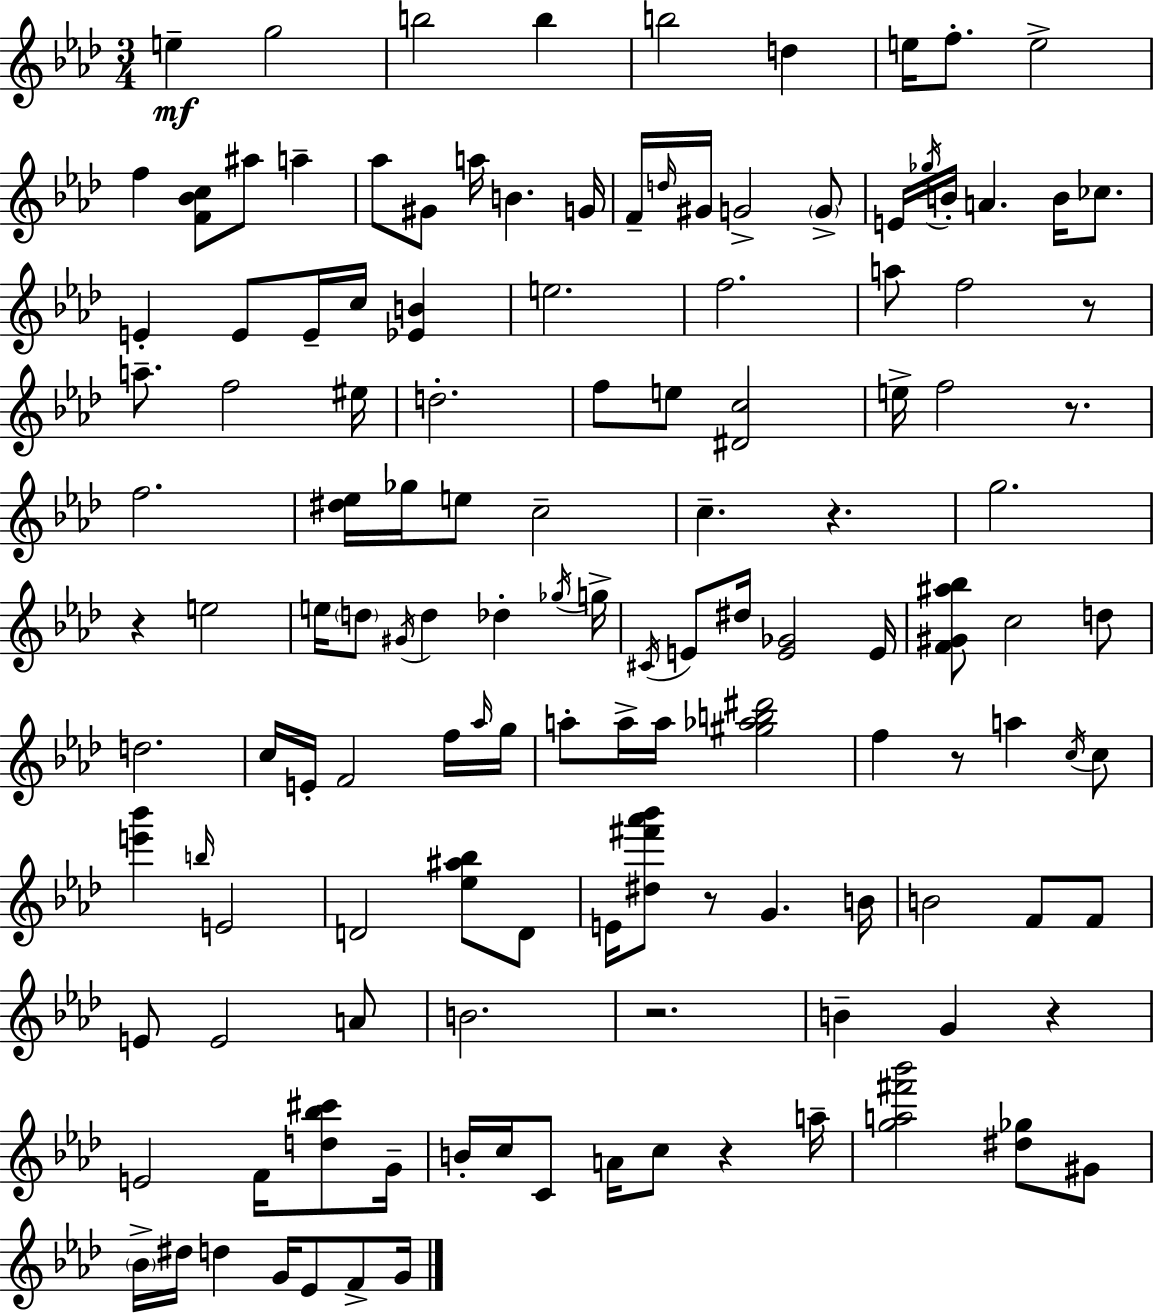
{
  \clef treble
  \numericTimeSignature
  \time 3/4
  \key aes \major
  e''4--\mf g''2 | b''2 b''4 | b''2 d''4 | e''16 f''8.-. e''2-> | \break f''4 <f' bes' c''>8 ais''8 a''4-- | aes''8 gis'8 a''16 b'4. g'16 | f'16-- \grace { d''16 } gis'16 g'2-> \parenthesize g'8-> | e'16 \acciaccatura { ges''16 } b'16-. a'4. b'16 ces''8. | \break e'4-. e'8 e'16-- c''16 <ees' b'>4 | e''2. | f''2. | a''8 f''2 r8 | \break a''8.-- f''2 eis''16 | d''2.-. | f''8 e''8 <dis' c''>2 | e''16-> f''2 r8. | \break f''2. | <dis'' ees''>16 ges''16 e''8 c''2-- | c''4.-- r4. | g''2. | \break r4 e''2 | e''16 \parenthesize d''8 \acciaccatura { gis'16 } d''4 des''4-. \acciaccatura { ges''16 } g''16-> | \acciaccatura { cis'16 } e'8 dis''16 <e' ges'>2 e'16 | <f' gis' ais'' bes''>8 c''2 d''8 | \break d''2. | c''16 e'16-. f'2 f''16 \grace { aes''16 } g''16 | a''8-. a''16-> a''16 <gis'' aes'' b'' dis'''>2 | f''4 r8 a''4 \acciaccatura { c''16 } c''8 | \break <e''' bes'''>4 \grace { b''16 } e'2 | d'2 <ees'' ais'' bes''>8 d'8 | e'16 <dis'' fis''' aes''' bes'''>8 r8 g'4. b'16 | b'2 f'8 f'8 | \break e'8 e'2 a'8 | b'2. | r2. | b'4-- g'4 r4 | \break e'2 f'16 <d'' bes'' cis'''>8 g'16-- | b'16-. c''16 c'8 a'16 c''8 r4 a''16-- | <g'' a'' fis''' bes'''>2 <dis'' ges''>8 gis'8 | \parenthesize bes'16-> dis''16 d''4 g'16 ees'8 f'8-> g'16 | \break \bar "|."
}